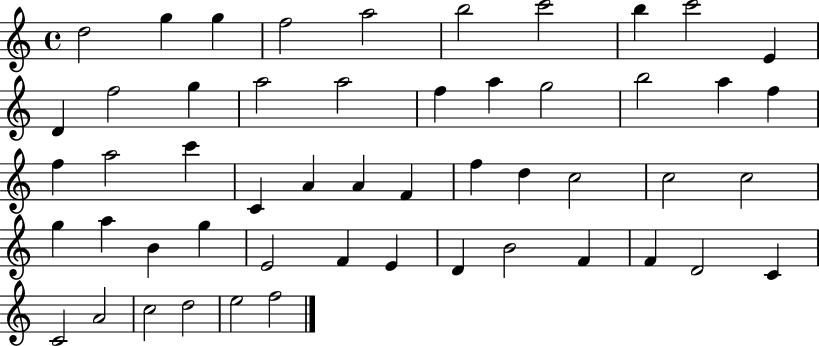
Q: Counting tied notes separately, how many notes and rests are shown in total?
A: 52